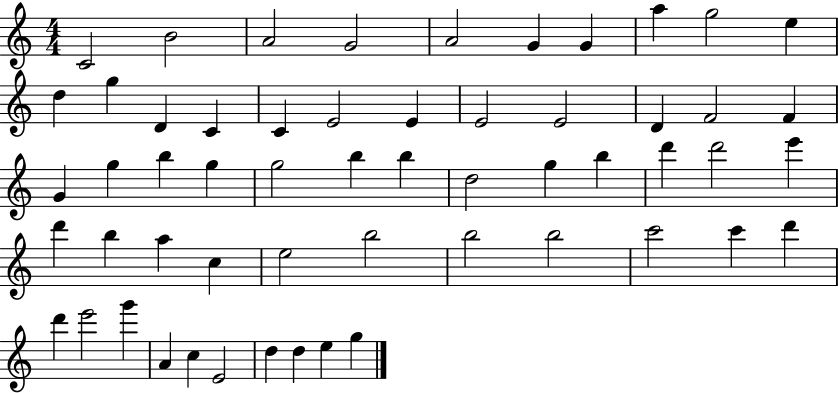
X:1
T:
M:4/4
L:1/8
K:C
C4 B4 | A4 G4 | A4 G2 G2 | a2 g4 e2 |
d2 g2 D2 C2 | C2 E4 E2 | E4 E4 | D2 F4 F2 |
G2 g2 b2 g2 | g4 b2 b2 | d4 g2 b2 | d'2 d'4 e'2 |
d'2 b2 a2 c2 | e4 b4 | b4 b4 | c'4 c'2 d'2 |
d'2 e'4 g'2 | A2 c2 E4 | d2 d2 e2 g2 |]